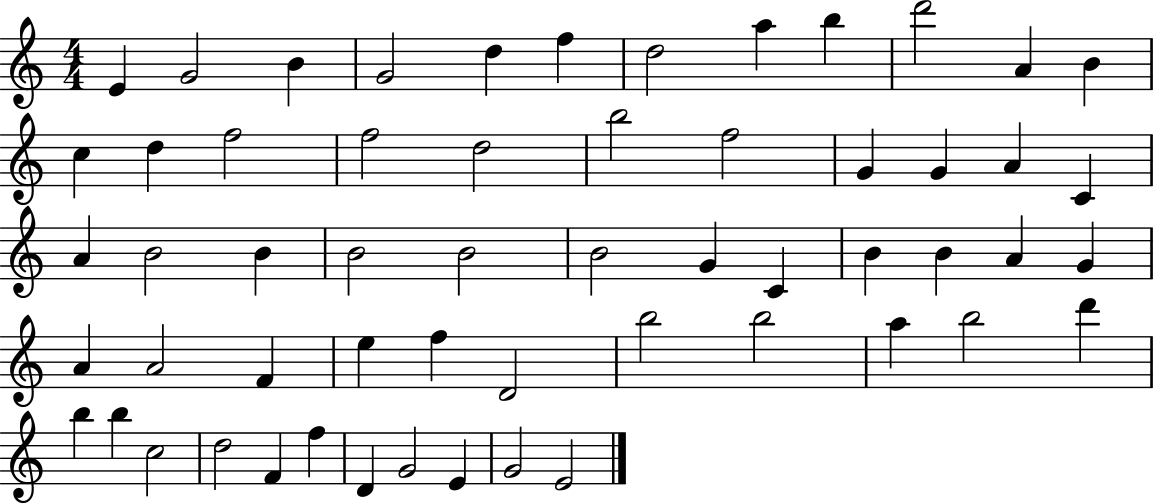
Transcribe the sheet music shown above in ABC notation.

X:1
T:
M:4/4
L:1/8
K:C
E2 G4 B2 | G4 d2 f2 | d4 a2 b2 | d'4 A2 B2 |
c2 d2 f4 | f4 d4 | b4 f4 | G2 G2 A2 C2 |
A2 B4 B2 | B4 B4 | B4 G2 C2 | B2 B2 A2 G2 |
A2 A4 F2 | e2 f2 D4 | b4 b4 | a2 b4 d'2 |
b2 b2 c4 | d4 F2 f2 | D2 G4 E2 | G4 E4 |]